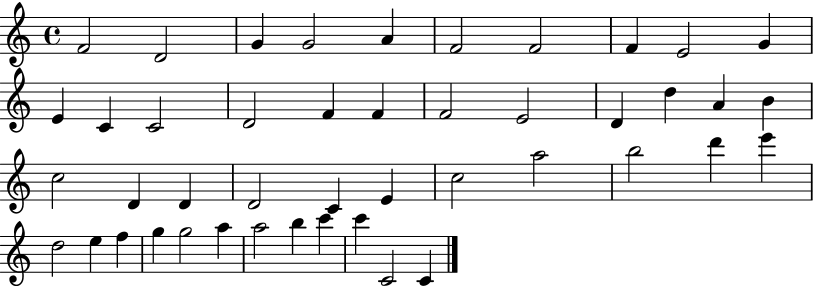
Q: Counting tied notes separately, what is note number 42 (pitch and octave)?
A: C6